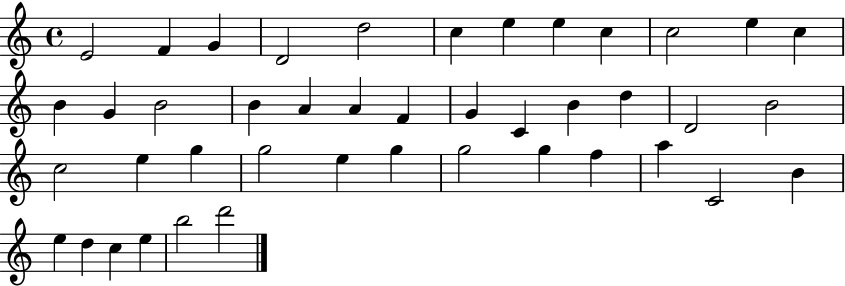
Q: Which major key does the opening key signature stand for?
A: C major